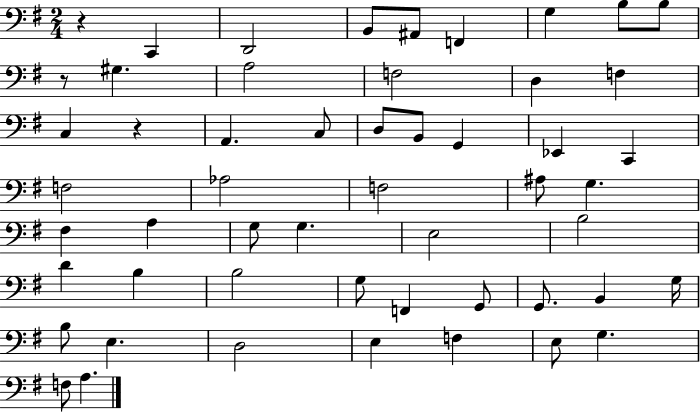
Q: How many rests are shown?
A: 3